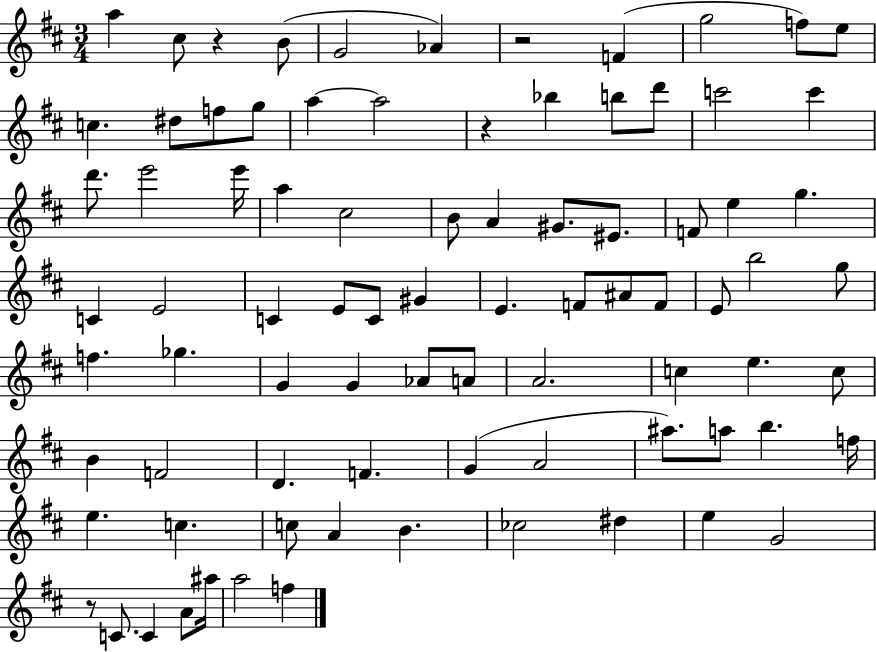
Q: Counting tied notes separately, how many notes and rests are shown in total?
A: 84